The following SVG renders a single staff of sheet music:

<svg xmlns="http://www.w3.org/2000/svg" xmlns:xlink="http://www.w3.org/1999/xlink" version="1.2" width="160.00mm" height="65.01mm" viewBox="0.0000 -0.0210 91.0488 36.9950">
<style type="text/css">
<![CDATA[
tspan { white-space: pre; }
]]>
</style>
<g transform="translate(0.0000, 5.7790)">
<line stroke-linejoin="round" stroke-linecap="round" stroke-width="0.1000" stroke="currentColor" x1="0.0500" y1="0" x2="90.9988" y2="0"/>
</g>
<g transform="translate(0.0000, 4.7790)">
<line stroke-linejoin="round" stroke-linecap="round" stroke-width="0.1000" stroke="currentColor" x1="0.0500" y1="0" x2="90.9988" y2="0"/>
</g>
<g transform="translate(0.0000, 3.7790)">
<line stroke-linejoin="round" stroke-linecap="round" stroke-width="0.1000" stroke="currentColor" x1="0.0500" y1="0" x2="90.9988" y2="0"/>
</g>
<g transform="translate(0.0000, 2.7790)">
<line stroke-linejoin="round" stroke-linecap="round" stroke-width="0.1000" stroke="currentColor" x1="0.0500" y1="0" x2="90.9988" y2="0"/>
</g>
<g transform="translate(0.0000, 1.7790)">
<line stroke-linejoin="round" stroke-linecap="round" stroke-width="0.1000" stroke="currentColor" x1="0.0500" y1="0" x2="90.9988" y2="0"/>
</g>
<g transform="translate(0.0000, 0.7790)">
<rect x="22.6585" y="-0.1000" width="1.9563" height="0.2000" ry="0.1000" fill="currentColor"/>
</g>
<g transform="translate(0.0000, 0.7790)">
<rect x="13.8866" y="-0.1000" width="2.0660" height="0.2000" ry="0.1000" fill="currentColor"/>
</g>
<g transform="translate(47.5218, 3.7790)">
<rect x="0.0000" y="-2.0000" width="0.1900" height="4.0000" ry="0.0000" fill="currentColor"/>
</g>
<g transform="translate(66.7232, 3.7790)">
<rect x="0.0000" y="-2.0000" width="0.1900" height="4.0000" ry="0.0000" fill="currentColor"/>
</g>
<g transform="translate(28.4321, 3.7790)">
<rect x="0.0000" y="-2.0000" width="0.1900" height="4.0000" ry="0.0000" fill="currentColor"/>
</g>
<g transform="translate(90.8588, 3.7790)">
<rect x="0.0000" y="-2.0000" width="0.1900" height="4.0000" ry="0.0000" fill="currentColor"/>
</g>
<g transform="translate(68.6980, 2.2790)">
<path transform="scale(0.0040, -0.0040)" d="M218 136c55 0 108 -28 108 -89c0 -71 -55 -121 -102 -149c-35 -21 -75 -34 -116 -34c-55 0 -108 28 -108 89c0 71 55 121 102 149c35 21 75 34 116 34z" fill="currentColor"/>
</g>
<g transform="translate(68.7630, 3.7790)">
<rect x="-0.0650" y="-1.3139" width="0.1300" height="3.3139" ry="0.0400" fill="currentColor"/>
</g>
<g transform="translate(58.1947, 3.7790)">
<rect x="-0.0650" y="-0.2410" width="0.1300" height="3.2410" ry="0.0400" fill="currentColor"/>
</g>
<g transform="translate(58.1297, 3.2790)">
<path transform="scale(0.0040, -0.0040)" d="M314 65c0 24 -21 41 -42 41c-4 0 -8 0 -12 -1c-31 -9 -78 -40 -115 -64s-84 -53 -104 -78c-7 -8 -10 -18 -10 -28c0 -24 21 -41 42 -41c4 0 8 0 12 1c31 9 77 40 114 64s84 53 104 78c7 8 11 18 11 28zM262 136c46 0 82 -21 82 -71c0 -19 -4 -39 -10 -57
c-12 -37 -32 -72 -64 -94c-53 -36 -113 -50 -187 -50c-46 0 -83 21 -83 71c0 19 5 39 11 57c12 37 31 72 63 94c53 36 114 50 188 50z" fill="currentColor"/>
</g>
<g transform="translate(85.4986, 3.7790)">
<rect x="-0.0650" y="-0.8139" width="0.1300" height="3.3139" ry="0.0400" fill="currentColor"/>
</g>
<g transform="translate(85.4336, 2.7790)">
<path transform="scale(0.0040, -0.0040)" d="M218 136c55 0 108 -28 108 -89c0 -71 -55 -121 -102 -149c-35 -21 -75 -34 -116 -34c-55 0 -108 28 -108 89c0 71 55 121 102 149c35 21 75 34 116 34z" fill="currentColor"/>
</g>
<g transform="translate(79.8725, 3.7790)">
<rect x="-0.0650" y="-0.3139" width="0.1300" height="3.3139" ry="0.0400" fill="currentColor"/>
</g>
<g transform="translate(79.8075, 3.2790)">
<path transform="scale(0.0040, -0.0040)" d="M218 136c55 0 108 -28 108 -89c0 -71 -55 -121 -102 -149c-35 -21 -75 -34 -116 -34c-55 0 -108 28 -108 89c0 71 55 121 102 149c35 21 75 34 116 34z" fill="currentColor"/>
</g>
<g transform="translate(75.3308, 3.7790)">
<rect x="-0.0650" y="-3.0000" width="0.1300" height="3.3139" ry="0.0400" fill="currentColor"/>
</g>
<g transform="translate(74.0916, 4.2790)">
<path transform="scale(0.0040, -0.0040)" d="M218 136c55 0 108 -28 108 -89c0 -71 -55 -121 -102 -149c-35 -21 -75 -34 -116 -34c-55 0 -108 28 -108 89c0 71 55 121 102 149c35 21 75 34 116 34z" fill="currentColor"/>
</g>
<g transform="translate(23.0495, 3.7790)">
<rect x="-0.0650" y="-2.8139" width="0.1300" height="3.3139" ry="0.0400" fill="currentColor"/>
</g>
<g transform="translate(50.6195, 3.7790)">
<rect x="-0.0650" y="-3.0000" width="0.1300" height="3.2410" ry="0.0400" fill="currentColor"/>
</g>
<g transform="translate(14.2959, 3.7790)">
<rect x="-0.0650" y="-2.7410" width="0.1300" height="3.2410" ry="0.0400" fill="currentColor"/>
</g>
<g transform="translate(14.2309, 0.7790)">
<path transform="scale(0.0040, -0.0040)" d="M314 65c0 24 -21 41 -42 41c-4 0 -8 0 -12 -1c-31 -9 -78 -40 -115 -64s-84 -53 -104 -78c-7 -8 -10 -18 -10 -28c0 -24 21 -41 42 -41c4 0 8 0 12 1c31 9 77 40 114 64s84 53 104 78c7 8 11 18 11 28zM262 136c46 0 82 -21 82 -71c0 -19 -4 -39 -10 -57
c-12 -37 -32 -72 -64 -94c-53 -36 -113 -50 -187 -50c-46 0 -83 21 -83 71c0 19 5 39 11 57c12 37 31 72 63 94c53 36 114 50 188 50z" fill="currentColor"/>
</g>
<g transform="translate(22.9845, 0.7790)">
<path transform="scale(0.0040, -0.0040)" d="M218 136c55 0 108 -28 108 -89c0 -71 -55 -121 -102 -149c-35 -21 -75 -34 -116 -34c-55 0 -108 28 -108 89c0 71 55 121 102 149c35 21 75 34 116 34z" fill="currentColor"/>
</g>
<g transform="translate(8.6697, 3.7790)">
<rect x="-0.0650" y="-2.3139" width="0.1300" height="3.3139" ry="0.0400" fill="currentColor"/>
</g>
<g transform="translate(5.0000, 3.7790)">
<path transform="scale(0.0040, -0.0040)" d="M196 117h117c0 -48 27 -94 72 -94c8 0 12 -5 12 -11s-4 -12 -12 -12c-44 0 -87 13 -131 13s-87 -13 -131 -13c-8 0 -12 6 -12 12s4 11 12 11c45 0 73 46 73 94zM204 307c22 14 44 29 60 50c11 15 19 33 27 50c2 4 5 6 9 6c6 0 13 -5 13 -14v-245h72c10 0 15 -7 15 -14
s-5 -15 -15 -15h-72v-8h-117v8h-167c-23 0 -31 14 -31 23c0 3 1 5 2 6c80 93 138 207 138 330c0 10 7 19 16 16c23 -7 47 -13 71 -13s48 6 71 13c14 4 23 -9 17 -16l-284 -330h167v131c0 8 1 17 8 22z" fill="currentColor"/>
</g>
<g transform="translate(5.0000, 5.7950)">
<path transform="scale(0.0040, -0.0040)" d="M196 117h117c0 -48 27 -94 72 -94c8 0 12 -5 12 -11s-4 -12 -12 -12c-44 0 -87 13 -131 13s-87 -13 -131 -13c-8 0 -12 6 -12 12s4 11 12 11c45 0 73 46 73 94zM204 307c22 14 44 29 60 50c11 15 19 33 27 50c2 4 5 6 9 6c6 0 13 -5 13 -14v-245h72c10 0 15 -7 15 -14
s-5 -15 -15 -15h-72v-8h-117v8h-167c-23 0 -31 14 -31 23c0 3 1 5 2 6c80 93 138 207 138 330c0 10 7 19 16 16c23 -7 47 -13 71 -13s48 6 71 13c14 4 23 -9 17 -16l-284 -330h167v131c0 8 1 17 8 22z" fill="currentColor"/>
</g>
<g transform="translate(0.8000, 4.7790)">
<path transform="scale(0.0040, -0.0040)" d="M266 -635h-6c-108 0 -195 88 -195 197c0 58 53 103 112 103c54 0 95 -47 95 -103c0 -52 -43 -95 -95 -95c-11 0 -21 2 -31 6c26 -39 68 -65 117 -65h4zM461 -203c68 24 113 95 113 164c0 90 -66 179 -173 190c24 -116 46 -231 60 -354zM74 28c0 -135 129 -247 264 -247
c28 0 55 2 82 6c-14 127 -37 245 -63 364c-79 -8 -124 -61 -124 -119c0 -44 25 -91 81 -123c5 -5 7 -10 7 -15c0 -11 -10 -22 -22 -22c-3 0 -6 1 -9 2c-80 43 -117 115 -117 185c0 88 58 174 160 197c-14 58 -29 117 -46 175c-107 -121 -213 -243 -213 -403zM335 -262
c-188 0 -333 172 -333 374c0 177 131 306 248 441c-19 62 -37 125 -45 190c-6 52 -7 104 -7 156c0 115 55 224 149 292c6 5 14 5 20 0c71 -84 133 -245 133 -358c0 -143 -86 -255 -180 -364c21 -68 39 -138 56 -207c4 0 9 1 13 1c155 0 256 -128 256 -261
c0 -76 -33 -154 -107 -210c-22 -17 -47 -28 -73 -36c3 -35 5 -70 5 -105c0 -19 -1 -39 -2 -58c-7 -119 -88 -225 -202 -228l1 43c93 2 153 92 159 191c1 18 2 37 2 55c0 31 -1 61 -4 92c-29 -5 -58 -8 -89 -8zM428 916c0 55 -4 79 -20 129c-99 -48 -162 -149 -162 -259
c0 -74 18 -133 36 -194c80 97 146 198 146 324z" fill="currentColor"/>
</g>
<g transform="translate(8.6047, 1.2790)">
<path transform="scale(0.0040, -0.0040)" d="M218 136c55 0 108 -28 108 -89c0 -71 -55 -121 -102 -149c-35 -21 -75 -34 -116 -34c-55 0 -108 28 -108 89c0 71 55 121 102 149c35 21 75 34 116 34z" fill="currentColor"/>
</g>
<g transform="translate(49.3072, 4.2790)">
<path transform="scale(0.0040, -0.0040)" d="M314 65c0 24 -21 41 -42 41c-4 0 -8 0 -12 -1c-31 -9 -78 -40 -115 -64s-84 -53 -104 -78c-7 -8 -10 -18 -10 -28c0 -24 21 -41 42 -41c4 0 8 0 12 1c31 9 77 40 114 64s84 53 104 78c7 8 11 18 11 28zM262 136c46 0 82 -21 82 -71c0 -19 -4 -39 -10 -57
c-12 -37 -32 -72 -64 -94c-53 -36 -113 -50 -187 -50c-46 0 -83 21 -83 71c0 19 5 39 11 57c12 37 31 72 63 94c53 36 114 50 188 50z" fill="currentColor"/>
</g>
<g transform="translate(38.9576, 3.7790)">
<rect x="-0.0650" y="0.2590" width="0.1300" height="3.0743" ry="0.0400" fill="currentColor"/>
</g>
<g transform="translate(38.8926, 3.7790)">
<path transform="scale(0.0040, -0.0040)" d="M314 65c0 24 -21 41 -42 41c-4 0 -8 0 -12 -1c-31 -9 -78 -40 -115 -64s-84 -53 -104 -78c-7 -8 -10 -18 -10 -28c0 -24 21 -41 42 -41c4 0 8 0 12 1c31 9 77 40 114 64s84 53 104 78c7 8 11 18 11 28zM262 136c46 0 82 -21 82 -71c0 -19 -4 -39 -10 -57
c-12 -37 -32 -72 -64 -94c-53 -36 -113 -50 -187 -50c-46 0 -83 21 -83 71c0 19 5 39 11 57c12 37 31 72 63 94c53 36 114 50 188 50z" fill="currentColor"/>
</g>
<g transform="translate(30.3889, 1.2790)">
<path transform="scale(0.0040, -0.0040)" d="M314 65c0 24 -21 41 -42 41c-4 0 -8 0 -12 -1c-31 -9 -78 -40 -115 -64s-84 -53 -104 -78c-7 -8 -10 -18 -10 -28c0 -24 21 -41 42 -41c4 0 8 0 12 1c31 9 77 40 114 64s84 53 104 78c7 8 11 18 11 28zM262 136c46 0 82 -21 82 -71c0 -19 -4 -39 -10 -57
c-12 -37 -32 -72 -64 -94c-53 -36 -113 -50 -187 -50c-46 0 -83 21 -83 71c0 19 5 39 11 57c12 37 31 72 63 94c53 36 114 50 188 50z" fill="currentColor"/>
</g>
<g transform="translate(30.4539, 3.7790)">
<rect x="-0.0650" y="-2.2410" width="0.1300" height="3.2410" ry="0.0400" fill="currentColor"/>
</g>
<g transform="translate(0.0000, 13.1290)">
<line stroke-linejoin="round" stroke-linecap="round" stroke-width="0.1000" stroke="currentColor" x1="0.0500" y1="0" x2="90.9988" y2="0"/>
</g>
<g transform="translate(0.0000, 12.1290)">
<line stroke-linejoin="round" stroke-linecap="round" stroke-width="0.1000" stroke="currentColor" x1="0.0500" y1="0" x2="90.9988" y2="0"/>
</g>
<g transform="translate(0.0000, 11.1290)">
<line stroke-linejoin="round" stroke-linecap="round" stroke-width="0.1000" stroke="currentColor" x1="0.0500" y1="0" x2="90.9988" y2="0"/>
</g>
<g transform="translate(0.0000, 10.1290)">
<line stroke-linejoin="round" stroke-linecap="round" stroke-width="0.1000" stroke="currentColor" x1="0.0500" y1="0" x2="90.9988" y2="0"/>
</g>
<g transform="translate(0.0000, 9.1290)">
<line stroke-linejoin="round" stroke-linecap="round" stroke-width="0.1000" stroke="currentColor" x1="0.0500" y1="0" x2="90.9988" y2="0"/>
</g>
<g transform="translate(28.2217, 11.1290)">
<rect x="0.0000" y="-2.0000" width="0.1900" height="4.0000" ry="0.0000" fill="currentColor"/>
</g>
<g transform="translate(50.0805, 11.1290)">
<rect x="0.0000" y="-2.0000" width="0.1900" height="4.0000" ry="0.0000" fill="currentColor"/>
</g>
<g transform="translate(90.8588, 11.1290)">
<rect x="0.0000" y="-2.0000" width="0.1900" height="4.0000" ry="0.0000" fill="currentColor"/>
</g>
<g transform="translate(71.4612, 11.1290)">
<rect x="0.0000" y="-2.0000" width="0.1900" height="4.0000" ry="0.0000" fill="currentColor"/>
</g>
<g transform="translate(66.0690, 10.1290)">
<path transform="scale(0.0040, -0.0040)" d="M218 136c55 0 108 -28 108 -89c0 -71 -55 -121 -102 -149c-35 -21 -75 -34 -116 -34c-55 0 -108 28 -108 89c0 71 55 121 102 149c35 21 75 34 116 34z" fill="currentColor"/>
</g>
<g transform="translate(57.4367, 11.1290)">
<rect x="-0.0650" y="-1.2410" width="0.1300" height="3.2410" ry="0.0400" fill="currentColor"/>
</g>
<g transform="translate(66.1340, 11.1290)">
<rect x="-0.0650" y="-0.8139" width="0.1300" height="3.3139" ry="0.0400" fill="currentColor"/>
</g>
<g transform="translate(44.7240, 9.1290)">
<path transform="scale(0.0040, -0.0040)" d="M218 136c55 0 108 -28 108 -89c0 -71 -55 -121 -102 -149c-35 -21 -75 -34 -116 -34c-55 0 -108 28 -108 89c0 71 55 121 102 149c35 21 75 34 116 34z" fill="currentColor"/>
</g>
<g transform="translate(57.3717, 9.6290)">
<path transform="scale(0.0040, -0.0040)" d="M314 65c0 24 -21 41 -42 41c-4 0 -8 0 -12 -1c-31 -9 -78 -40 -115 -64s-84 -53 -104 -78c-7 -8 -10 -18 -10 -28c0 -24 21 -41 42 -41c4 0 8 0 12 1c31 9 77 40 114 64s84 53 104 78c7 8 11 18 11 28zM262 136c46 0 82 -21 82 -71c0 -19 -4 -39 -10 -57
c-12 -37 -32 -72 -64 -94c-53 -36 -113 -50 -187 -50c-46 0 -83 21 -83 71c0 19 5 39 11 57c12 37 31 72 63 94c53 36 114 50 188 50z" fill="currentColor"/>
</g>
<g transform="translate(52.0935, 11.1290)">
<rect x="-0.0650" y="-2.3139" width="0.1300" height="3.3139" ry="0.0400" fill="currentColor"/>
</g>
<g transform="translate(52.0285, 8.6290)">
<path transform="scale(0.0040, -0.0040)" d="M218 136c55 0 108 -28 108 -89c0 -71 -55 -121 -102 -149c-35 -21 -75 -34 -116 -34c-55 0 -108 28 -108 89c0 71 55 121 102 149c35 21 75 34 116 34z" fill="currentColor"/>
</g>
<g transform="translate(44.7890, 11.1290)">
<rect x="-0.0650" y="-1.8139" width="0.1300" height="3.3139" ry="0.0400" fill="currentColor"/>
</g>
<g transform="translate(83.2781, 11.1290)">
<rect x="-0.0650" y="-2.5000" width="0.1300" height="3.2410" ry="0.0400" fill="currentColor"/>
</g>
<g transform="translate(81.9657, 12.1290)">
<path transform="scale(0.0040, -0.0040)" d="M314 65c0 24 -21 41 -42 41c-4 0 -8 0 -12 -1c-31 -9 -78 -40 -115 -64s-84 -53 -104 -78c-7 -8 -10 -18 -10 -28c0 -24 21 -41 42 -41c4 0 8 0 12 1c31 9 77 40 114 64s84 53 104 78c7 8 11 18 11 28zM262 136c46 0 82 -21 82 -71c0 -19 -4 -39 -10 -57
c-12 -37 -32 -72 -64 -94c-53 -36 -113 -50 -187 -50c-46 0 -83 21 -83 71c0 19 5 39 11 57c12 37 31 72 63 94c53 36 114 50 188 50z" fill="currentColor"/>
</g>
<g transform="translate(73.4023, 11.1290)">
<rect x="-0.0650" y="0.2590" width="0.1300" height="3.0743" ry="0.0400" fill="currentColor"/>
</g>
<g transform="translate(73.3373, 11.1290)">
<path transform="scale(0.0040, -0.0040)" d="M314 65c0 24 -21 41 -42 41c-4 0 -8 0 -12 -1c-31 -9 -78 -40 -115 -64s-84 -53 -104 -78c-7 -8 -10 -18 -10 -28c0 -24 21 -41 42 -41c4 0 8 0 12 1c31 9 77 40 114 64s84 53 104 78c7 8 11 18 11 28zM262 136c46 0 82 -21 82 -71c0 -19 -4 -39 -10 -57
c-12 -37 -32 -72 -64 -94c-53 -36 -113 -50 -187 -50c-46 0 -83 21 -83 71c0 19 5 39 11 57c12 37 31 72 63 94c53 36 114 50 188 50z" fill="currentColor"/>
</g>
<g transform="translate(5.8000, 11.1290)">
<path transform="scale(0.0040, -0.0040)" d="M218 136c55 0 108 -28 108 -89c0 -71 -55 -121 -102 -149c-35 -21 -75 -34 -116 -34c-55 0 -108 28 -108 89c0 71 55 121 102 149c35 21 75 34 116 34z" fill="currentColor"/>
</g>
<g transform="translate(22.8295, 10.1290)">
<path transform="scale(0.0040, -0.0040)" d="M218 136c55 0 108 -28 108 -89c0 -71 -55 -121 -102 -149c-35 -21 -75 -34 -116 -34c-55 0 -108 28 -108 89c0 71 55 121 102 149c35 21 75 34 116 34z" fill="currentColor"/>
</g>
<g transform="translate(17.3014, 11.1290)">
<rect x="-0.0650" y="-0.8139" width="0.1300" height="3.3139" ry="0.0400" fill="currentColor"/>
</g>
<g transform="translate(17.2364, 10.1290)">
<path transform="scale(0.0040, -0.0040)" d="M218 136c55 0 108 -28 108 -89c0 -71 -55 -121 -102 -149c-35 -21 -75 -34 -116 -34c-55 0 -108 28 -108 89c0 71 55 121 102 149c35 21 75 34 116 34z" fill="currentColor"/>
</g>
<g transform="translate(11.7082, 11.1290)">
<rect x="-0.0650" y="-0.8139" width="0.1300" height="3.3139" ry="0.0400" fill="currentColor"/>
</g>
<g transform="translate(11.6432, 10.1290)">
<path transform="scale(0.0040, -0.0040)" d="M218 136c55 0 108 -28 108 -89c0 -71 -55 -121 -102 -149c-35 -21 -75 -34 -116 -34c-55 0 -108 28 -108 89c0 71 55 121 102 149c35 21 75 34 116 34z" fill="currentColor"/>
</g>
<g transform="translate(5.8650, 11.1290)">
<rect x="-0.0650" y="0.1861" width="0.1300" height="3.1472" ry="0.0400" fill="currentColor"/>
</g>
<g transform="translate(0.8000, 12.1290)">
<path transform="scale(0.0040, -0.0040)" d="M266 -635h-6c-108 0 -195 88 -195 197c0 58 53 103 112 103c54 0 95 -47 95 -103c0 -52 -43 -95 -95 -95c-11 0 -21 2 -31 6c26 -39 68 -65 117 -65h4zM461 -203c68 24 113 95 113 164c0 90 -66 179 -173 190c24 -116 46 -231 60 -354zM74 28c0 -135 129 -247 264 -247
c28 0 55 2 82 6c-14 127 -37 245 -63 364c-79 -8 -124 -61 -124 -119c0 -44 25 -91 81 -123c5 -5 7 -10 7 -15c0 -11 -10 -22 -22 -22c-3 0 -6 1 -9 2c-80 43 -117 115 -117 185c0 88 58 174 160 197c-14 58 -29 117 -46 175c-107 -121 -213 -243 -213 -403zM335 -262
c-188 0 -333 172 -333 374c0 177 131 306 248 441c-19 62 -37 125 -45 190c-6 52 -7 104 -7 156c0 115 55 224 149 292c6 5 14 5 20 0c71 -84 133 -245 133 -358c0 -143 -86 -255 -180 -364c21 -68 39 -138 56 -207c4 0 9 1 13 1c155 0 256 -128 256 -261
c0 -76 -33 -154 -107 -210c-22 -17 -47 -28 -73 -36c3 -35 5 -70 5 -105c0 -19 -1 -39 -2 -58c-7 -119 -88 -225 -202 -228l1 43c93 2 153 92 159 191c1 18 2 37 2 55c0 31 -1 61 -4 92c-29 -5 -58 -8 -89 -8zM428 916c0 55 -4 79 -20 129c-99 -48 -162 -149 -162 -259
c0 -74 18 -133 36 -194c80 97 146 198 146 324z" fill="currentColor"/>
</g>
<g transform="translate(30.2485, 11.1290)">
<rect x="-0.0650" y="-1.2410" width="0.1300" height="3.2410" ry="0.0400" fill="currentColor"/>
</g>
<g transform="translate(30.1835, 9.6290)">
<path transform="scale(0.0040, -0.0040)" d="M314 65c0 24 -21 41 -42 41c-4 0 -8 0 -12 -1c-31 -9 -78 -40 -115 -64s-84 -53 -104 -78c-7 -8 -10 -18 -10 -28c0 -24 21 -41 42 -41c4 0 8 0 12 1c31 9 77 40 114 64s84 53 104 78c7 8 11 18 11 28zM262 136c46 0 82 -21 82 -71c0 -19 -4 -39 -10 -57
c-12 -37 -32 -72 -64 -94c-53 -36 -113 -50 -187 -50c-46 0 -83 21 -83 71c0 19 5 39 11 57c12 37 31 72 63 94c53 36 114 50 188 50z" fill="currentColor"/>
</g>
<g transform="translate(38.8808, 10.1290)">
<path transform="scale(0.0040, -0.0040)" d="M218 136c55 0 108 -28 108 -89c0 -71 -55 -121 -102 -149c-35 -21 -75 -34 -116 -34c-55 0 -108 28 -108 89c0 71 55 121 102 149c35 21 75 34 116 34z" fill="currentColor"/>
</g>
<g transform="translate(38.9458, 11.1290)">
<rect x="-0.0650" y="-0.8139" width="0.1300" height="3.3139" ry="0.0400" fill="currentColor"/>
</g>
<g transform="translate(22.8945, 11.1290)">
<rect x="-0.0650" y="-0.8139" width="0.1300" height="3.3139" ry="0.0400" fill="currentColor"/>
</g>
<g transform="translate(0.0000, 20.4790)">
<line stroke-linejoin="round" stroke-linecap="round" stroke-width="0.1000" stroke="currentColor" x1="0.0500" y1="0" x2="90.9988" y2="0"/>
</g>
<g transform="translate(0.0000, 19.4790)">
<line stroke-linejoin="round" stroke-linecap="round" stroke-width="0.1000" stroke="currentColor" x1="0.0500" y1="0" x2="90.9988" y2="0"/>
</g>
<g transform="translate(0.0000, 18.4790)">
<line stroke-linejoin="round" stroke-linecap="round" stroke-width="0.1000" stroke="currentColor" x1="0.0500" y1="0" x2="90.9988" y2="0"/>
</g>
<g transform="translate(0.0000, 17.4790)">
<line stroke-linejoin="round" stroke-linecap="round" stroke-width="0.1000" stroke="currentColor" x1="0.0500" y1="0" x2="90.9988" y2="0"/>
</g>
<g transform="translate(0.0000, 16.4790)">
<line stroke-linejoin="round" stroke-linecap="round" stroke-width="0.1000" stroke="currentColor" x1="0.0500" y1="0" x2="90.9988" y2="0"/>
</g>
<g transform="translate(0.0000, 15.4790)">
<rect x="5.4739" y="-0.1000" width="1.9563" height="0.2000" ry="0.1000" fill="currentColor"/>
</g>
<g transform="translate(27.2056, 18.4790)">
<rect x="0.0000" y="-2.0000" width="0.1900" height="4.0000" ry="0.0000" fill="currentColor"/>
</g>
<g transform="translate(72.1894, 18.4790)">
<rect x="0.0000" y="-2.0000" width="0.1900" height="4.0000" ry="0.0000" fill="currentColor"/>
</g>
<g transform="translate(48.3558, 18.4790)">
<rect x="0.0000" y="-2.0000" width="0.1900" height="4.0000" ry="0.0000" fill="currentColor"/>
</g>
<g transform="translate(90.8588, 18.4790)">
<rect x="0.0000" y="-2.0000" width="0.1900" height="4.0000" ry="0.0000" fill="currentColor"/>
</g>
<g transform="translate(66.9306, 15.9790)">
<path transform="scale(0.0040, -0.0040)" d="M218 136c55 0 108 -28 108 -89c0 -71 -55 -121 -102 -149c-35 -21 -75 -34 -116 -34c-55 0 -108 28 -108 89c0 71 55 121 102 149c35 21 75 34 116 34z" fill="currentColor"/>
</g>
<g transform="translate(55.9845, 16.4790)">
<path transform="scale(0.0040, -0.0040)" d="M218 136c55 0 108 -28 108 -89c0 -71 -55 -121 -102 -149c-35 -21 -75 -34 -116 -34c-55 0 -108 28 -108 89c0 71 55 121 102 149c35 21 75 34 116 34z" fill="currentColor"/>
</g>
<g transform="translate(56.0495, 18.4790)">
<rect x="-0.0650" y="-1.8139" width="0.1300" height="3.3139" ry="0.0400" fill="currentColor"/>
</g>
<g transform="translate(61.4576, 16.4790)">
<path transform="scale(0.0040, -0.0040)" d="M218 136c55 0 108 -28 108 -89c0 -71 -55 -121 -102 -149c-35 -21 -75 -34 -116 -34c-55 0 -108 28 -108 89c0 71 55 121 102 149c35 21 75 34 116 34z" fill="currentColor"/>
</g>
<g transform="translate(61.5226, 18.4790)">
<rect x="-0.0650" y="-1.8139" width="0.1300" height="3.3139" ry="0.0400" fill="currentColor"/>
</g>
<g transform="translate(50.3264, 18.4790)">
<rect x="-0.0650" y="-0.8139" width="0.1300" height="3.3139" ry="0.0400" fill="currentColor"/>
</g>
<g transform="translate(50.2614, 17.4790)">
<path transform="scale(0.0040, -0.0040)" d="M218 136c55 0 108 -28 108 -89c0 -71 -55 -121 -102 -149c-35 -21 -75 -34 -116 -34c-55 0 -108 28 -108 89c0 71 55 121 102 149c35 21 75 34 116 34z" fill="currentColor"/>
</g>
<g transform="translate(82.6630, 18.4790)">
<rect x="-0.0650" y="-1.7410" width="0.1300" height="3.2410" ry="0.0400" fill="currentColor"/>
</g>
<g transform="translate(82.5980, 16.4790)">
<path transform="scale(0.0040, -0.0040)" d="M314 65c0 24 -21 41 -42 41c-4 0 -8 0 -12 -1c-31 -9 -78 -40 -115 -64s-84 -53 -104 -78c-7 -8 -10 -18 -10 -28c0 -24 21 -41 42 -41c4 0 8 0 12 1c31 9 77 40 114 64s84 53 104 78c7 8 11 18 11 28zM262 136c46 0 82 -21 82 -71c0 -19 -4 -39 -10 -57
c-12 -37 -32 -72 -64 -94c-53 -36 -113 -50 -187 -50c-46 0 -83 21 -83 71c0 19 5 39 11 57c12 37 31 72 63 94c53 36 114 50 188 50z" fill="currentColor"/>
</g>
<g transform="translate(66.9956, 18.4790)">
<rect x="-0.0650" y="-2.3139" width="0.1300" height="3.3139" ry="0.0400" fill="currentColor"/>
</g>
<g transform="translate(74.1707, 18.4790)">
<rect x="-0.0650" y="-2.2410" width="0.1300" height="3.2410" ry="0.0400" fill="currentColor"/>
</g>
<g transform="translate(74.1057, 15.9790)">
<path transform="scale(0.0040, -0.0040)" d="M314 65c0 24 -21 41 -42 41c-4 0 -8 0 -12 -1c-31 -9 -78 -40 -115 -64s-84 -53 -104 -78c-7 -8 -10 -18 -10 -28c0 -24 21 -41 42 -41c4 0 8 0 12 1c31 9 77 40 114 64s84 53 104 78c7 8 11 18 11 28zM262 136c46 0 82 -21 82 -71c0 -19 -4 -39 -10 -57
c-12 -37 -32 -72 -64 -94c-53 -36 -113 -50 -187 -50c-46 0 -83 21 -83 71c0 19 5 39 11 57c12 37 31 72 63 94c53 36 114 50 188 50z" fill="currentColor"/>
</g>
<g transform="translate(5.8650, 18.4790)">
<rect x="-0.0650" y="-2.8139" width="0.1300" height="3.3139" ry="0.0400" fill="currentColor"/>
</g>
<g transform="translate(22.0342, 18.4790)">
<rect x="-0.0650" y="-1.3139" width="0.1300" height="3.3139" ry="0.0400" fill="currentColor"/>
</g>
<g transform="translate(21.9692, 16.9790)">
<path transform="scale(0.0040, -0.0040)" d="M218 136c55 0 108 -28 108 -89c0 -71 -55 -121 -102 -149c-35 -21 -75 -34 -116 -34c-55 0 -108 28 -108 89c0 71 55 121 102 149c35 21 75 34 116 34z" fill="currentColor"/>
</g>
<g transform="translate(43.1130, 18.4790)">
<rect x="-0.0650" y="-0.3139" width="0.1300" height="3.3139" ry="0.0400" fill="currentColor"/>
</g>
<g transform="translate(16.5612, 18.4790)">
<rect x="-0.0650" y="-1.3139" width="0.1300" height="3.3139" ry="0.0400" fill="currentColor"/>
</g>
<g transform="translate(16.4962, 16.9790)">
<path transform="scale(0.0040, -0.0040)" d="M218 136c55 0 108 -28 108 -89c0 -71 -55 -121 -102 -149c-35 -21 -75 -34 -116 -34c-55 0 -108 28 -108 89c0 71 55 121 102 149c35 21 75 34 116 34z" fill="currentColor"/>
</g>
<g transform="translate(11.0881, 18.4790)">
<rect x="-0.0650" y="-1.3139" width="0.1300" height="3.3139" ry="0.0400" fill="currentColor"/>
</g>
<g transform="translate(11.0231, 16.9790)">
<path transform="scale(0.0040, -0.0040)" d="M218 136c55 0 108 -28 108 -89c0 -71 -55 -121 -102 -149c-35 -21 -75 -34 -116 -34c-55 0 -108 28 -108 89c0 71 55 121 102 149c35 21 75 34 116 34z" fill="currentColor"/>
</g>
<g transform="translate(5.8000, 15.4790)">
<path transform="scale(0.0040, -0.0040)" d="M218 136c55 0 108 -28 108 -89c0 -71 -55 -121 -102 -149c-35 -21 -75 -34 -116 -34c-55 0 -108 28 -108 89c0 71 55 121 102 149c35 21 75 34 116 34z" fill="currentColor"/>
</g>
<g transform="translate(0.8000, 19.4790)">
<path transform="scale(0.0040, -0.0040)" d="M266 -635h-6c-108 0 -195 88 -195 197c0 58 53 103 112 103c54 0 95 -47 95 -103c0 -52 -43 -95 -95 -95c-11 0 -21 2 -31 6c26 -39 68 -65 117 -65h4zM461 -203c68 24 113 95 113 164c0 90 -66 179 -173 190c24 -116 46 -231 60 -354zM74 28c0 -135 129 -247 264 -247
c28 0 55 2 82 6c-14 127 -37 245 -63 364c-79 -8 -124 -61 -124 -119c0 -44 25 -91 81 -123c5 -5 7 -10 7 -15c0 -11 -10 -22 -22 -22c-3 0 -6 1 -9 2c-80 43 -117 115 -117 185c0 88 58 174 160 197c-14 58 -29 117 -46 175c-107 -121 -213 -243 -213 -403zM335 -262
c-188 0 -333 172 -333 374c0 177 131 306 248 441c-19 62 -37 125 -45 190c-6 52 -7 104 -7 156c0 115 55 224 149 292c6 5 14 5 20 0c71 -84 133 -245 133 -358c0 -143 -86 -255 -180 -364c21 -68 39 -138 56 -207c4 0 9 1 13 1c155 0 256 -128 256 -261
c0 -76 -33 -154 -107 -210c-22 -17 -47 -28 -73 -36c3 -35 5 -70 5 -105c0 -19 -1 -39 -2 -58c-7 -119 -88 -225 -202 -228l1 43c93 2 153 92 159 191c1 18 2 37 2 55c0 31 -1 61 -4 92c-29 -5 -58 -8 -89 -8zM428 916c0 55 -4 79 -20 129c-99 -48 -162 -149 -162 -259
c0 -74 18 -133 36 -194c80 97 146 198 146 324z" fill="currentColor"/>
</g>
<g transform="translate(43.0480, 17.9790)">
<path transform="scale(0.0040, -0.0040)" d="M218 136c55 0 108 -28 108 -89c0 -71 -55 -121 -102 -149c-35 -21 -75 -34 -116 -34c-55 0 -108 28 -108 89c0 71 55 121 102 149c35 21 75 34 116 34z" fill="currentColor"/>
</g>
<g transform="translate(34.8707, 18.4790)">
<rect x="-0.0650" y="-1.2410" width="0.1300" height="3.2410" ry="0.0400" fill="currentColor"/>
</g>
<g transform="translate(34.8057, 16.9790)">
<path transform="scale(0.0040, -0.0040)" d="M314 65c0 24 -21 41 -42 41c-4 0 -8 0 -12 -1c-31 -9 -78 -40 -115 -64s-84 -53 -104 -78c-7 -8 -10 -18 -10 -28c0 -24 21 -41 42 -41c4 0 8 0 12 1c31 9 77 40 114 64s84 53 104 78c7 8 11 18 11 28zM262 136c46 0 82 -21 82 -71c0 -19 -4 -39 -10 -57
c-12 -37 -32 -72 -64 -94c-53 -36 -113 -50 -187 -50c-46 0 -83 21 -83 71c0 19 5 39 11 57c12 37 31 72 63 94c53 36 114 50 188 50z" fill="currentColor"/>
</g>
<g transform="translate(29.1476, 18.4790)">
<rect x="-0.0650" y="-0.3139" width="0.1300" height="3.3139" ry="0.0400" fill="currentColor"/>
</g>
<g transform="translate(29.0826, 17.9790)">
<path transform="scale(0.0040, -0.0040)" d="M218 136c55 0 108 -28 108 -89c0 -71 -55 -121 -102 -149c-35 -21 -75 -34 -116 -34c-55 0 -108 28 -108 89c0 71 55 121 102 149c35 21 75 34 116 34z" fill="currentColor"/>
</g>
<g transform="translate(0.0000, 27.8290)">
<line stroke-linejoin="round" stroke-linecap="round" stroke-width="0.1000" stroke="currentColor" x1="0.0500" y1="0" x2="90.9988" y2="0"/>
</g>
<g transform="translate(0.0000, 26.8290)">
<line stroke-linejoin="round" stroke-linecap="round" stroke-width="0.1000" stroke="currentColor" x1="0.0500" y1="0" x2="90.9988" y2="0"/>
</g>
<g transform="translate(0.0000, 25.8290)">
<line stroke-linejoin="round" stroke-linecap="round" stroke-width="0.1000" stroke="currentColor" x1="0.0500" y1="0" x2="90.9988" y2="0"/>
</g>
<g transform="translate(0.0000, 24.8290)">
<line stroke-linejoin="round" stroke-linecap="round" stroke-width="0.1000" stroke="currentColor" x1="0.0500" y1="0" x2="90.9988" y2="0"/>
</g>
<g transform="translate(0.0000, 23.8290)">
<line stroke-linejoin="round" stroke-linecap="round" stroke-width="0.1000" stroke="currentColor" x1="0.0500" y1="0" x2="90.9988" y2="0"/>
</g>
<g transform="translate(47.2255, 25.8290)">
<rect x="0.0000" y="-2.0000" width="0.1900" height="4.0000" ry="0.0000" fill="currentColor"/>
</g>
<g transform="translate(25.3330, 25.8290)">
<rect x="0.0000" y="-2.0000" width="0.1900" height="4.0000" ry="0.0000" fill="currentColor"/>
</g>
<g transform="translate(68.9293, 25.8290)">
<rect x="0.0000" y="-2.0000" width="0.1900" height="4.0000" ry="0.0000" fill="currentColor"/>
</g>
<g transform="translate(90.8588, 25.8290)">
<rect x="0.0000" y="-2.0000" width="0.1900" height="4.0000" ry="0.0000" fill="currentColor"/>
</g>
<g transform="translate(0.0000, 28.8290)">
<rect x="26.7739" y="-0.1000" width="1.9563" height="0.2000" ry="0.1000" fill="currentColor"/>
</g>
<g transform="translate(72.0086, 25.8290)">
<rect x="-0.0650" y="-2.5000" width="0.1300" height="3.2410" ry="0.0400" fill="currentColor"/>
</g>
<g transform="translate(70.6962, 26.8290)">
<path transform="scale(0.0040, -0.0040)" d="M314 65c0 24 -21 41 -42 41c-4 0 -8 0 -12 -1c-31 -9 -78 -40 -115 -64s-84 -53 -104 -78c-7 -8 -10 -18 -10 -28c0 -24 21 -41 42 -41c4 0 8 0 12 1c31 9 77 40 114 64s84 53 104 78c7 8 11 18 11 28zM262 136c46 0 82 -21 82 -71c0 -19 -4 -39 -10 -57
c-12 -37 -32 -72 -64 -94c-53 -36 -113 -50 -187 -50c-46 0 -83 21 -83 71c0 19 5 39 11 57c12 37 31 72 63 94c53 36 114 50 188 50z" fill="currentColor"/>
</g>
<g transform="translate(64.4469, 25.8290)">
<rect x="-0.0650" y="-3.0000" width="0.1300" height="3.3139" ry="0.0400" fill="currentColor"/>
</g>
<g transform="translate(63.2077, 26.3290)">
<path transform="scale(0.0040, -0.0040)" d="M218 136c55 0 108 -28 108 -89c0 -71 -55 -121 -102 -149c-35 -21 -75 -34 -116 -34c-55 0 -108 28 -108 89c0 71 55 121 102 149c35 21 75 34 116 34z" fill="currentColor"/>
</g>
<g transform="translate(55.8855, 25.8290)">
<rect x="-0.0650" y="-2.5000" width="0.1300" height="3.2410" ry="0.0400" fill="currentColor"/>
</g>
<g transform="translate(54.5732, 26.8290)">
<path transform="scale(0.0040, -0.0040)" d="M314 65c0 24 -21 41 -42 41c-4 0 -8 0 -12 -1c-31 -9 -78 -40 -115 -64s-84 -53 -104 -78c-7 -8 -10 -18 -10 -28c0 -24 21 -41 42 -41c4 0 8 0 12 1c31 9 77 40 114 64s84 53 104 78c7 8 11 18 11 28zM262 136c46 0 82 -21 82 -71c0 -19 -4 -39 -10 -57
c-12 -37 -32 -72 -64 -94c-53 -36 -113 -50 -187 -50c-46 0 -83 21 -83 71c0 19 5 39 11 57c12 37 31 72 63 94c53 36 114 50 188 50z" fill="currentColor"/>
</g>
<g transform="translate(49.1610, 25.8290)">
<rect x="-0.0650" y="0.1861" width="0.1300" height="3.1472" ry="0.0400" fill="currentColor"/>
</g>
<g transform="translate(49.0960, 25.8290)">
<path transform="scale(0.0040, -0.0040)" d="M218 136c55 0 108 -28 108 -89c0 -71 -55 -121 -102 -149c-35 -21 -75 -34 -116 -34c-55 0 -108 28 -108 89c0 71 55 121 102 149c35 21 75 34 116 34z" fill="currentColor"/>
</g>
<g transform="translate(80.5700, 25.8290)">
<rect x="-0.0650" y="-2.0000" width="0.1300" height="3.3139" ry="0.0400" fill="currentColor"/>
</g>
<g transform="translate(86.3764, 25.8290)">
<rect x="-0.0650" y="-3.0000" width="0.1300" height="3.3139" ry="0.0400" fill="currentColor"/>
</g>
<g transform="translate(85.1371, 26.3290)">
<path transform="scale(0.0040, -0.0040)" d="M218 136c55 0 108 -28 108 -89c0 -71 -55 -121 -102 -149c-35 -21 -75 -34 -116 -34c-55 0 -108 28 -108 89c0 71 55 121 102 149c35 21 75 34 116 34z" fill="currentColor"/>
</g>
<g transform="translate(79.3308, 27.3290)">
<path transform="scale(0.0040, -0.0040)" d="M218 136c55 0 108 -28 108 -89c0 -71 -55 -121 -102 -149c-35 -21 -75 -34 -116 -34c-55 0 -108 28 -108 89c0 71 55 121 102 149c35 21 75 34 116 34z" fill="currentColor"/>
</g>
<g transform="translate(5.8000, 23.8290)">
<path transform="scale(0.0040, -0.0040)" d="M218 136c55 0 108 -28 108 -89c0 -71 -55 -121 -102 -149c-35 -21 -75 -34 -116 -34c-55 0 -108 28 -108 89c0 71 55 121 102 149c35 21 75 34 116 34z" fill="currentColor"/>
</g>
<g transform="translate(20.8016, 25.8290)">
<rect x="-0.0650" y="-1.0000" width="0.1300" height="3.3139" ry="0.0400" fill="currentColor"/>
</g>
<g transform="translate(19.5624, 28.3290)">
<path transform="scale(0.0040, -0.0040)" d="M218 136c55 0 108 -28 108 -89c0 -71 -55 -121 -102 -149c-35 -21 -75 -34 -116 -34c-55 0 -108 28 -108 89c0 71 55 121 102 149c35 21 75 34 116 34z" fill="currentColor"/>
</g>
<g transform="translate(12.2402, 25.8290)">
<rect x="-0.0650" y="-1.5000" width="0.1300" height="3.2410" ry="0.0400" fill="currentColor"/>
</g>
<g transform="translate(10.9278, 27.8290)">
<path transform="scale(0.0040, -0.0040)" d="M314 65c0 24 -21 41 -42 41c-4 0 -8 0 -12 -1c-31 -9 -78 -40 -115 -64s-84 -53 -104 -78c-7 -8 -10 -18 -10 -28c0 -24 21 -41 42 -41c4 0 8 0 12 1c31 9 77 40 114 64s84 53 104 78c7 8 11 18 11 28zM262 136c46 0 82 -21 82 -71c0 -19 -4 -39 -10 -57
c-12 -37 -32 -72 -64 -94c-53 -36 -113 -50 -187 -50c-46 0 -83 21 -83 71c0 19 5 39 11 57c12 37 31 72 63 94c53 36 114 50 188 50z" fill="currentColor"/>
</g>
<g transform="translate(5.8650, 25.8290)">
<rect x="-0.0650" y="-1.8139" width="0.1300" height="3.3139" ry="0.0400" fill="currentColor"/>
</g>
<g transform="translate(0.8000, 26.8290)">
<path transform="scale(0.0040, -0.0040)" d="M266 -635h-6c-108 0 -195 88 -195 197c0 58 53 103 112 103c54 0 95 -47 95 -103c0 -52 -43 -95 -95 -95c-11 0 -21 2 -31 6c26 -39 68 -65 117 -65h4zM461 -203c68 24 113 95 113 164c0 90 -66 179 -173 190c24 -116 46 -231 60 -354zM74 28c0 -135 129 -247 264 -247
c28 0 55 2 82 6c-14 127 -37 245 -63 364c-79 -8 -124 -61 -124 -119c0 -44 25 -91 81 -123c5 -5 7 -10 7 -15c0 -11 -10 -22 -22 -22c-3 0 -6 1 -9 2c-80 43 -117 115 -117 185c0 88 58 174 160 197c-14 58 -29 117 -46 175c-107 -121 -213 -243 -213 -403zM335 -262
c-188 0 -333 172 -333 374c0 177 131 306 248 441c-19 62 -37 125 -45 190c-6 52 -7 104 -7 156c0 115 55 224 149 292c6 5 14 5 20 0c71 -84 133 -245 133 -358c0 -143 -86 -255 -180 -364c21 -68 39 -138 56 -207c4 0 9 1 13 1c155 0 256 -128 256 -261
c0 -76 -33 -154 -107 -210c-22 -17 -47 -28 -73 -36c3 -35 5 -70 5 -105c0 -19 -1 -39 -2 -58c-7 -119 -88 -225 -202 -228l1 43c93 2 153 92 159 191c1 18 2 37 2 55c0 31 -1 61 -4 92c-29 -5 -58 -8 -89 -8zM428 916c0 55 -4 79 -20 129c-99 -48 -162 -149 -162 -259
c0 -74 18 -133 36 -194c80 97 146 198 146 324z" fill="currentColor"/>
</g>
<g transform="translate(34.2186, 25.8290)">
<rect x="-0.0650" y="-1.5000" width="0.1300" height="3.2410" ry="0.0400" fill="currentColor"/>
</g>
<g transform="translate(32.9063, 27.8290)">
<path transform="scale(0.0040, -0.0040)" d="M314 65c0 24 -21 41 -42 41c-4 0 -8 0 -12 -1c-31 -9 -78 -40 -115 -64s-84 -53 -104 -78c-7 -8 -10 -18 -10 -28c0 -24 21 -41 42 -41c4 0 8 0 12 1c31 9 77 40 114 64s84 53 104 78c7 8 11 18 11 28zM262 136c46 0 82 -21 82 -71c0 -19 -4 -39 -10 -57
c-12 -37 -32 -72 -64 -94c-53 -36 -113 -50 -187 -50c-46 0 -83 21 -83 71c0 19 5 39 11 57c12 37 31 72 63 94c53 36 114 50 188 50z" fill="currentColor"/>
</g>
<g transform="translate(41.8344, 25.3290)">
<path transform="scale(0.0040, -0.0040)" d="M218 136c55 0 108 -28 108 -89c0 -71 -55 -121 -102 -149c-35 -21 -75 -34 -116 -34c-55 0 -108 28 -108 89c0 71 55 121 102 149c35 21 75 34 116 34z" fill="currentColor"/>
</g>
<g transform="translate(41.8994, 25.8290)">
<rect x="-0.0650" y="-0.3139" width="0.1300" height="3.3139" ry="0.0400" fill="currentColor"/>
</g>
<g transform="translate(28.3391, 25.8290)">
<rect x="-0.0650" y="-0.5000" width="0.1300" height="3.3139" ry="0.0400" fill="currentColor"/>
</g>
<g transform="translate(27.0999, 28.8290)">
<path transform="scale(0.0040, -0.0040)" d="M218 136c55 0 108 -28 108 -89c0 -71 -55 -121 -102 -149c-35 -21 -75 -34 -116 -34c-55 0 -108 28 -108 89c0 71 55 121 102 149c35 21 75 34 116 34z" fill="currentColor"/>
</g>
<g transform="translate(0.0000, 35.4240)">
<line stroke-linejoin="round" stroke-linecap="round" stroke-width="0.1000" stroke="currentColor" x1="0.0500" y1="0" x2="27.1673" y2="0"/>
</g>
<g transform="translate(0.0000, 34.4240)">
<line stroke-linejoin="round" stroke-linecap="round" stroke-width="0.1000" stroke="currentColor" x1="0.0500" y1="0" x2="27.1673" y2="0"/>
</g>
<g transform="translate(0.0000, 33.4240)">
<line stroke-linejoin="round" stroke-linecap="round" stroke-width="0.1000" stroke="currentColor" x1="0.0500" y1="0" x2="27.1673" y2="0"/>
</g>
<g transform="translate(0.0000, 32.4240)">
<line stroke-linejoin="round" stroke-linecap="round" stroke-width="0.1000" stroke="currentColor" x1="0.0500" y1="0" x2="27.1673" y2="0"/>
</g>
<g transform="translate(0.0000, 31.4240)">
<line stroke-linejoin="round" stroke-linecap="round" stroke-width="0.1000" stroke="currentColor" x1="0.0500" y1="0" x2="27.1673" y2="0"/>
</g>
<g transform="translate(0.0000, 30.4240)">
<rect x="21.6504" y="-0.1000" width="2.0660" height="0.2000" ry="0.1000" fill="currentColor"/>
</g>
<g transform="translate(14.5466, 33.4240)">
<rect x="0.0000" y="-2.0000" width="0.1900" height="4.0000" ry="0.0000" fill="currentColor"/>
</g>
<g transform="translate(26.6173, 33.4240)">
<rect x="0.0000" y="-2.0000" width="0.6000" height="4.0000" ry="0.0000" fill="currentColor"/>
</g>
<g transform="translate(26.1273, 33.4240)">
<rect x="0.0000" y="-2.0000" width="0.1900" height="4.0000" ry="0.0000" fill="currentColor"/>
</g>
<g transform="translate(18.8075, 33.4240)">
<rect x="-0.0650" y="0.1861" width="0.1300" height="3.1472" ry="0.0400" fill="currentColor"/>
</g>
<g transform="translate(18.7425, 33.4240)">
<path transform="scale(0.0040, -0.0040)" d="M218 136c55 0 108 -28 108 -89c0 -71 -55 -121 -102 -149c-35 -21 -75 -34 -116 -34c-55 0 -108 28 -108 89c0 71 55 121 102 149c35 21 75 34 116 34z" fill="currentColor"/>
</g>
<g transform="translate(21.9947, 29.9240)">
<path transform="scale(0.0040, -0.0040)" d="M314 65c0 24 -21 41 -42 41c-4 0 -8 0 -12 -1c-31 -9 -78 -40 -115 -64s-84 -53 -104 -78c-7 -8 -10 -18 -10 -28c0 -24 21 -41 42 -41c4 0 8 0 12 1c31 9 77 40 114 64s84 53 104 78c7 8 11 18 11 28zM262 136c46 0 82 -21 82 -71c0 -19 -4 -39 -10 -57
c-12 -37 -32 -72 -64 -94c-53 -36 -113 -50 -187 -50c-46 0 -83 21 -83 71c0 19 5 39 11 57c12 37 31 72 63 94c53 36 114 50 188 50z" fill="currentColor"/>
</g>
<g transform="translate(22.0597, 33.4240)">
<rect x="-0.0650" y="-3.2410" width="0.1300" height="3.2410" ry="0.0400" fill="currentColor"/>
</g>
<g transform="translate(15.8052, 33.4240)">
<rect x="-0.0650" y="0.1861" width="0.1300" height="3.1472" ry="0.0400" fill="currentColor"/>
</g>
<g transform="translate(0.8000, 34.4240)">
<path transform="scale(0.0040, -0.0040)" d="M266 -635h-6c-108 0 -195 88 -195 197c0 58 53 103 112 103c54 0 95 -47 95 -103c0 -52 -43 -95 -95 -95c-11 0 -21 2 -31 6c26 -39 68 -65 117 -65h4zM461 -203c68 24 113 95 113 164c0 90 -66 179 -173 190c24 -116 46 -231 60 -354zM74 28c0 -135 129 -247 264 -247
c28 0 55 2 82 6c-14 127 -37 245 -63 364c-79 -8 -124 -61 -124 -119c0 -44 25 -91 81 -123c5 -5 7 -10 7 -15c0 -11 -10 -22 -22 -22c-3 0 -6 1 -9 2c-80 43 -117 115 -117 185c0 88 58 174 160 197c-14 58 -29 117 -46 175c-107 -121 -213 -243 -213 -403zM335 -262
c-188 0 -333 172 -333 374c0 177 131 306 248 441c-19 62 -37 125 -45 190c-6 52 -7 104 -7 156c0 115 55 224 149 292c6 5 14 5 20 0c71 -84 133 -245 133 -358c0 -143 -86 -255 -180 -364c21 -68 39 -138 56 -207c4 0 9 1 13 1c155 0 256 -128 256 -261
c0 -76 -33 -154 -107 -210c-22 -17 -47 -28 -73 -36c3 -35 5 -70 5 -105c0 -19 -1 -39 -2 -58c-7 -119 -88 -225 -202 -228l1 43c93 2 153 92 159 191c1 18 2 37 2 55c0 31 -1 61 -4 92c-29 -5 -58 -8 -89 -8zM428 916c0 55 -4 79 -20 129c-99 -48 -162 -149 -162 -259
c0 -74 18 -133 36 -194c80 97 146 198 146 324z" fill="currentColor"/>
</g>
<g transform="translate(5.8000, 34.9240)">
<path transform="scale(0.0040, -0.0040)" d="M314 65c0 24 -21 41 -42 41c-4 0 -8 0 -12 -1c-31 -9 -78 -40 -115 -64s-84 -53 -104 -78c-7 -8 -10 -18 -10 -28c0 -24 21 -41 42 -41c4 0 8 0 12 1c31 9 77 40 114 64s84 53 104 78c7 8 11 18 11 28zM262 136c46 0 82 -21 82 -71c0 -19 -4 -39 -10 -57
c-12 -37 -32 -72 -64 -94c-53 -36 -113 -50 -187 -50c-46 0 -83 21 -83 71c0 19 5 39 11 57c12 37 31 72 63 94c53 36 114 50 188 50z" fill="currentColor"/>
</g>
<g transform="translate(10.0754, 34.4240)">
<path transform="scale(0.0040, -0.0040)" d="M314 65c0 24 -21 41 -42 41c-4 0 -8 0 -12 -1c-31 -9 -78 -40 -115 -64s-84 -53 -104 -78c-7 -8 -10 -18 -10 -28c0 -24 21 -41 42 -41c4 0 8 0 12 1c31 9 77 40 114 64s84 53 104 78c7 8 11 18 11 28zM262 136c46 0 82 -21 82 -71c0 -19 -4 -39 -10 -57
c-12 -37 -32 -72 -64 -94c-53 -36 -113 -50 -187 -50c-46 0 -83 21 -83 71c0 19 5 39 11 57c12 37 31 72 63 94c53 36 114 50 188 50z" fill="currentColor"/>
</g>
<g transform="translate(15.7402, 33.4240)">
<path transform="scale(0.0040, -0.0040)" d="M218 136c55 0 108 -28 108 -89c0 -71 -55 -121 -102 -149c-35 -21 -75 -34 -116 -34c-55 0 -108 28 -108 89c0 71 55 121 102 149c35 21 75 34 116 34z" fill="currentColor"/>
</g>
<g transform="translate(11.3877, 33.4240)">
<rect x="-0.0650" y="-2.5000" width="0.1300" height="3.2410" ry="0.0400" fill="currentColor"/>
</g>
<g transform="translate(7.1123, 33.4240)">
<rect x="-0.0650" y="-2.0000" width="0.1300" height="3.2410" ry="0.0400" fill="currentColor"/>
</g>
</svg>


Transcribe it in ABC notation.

X:1
T:
M:4/4
L:1/8
K:C
g2 a4 a2 | g4 B4 | A4 c4 | e2 A2 c2 d2 |
B2 d2 d2 d2 | e4 d2 f2 | g2 e4 d2 | B4 G4 |
a2 e2 e2 e2 | c2 e4 c2 | d2 f2 f2 g2 | g4 f4 |
f2 E4 D2 | C2 E4 c2 | B2 G4 A2 | G4 F2 A2 |
F4 G4 | B2 B2 b4 |]